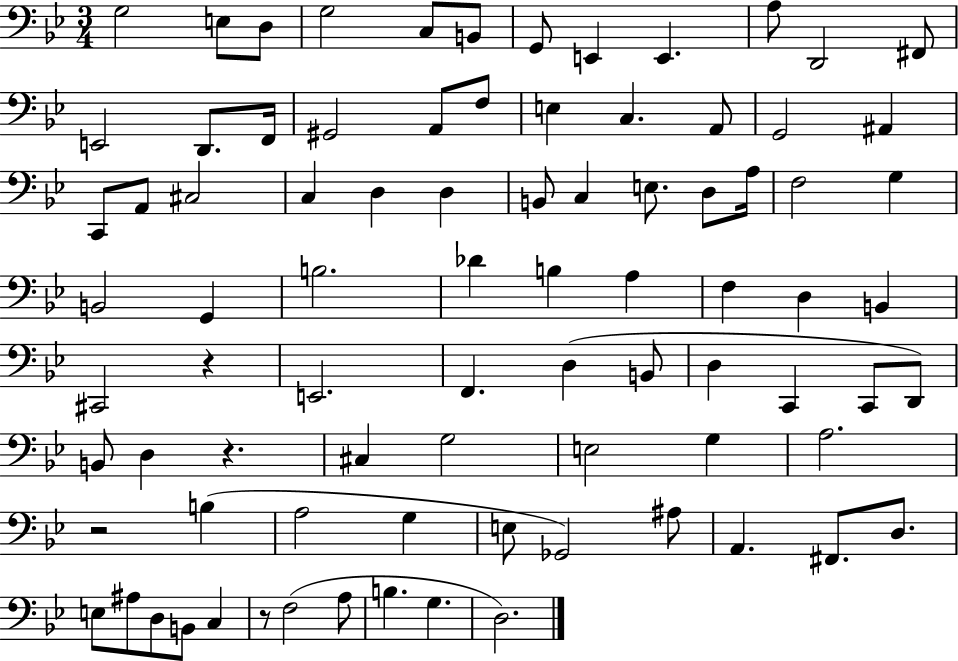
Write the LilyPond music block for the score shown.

{
  \clef bass
  \numericTimeSignature
  \time 3/4
  \key bes \major
  g2 e8 d8 | g2 c8 b,8 | g,8 e,4 e,4. | a8 d,2 fis,8 | \break e,2 d,8. f,16 | gis,2 a,8 f8 | e4 c4. a,8 | g,2 ais,4 | \break c,8 a,8 cis2 | c4 d4 d4 | b,8 c4 e8. d8 a16 | f2 g4 | \break b,2 g,4 | b2. | des'4 b4 a4 | f4 d4 b,4 | \break cis,2 r4 | e,2. | f,4. d4( b,8 | d4 c,4 c,8 d,8) | \break b,8 d4 r4. | cis4 g2 | e2 g4 | a2. | \break r2 b4( | a2 g4 | e8 ges,2) ais8 | a,4. fis,8. d8. | \break e8 ais8 d8 b,8 c4 | r8 f2( a8 | b4. g4. | d2.) | \break \bar "|."
}